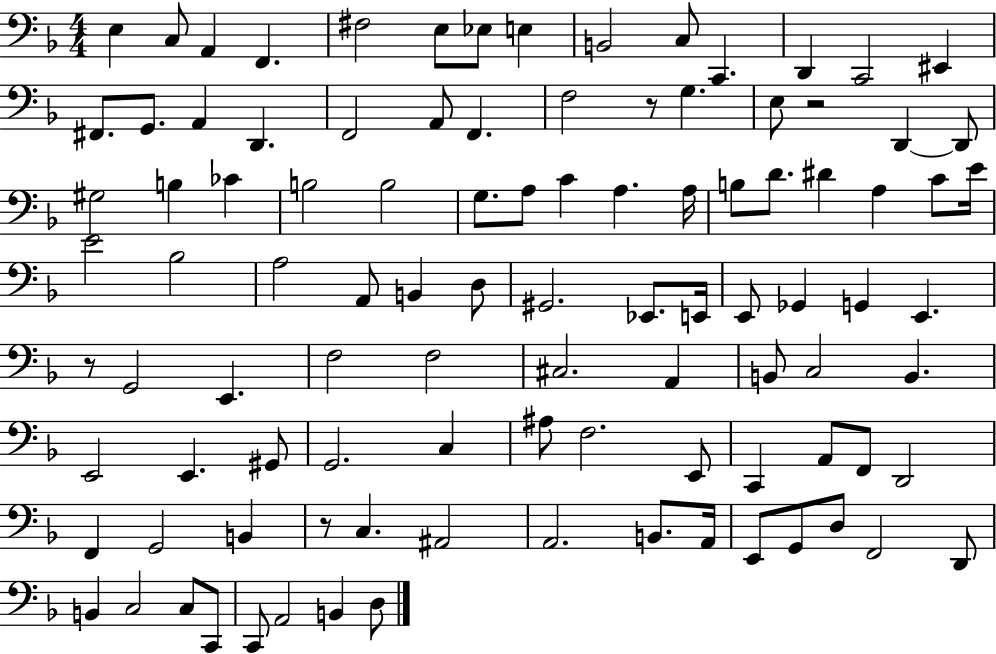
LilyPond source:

{
  \clef bass
  \numericTimeSignature
  \time 4/4
  \key f \major
  e4 c8 a,4 f,4. | fis2 e8 ees8 e4 | b,2 c8 c,4. | d,4 c,2 eis,4 | \break fis,8. g,8. a,4 d,4. | f,2 a,8 f,4. | f2 r8 g4. | e8 r2 d,4~ d,8 | \break gis2 b4 ces'4 | b2 b2 | g8. a8 c'4 a4. a16 | b8 d'8. dis'4 a4 c'8 e'16 | \break e'2 bes2 | a2 a,8 b,4 d8 | gis,2. ees,8. e,16 | e,8 ges,4 g,4 e,4. | \break r8 g,2 e,4. | f2 f2 | cis2. a,4 | b,8 c2 b,4. | \break e,2 e,4. gis,8 | g,2. c4 | ais8 f2. e,8 | c,4 a,8 f,8 d,2 | \break f,4 g,2 b,4 | r8 c4. ais,2 | a,2. b,8. a,16 | e,8 g,8 d8 f,2 d,8 | \break b,4 c2 c8 c,8 | c,8 a,2 b,4 d8 | \bar "|."
}